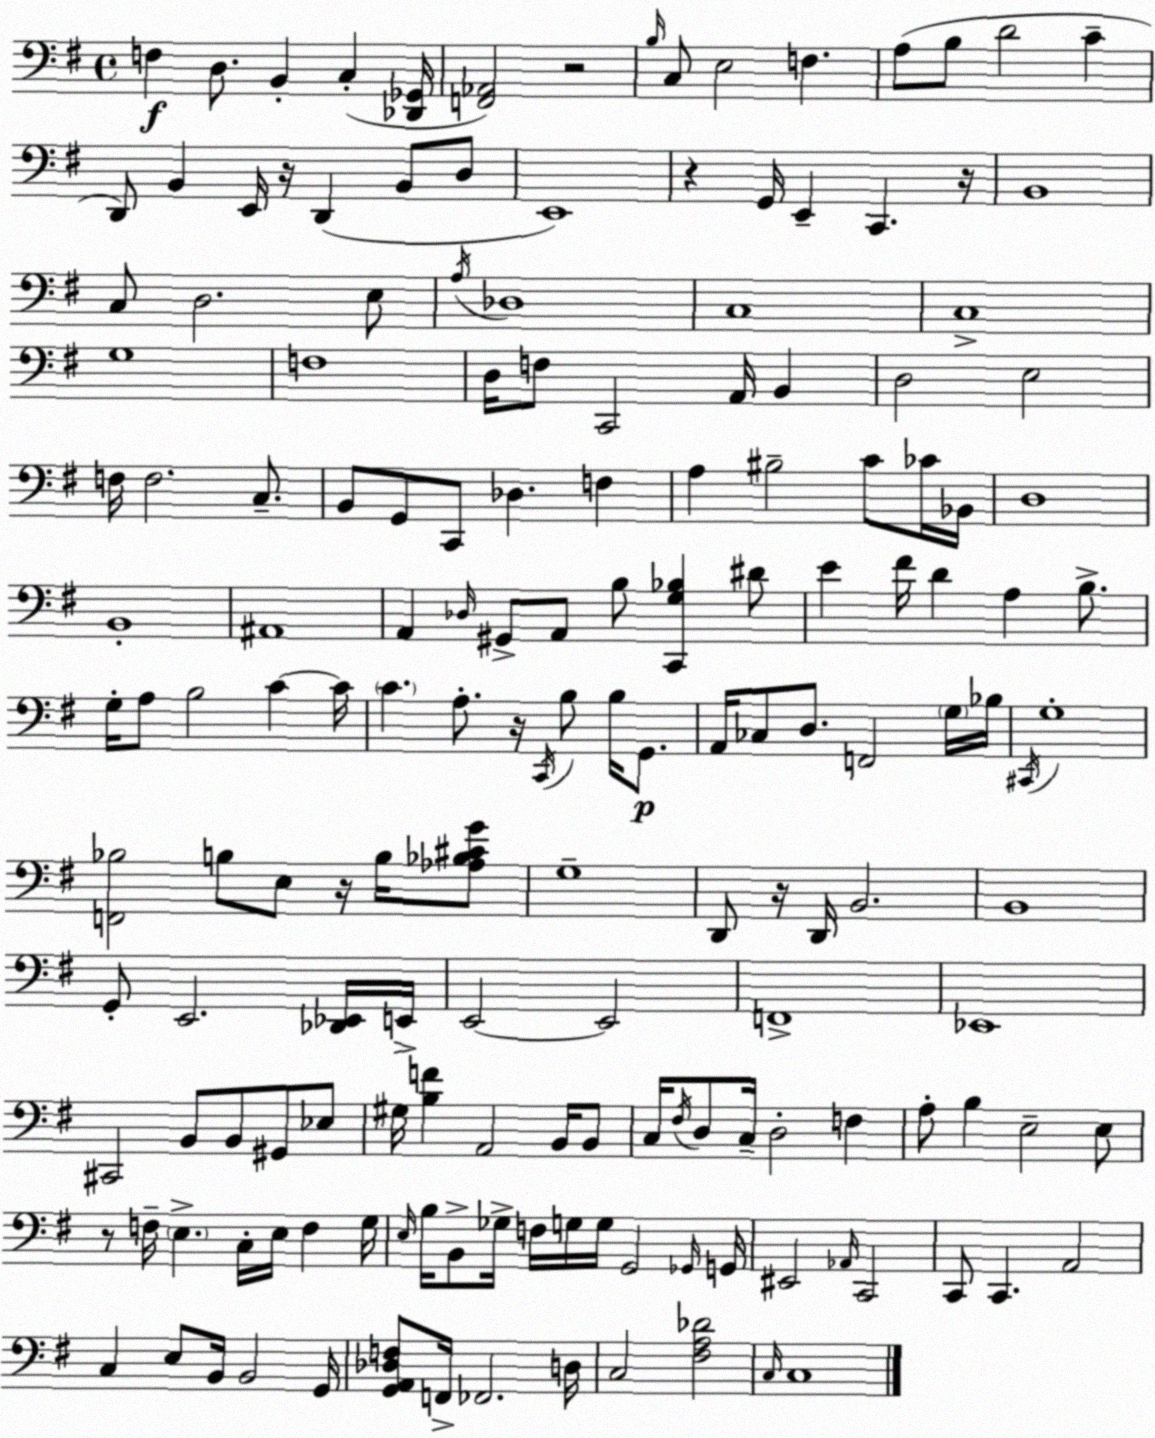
X:1
T:
M:C
L:1/8
K:G clef=bass
!f!=F,2 D,3/2 .B,,2 (.C,2 [_D,,_G,,]/2 | [=F,,_A,,]4) z4 | {B,/2} C, E,4 =F,3 | (A, B, D4 !tenuto!C2 |
D,,) B,,2 E,,/2 z/2 (D,,2 B,, D, | E,,8) | z2 G,,/2 !tenuto!E,,2 C,,3 z/2 | B,,8 |
C, D,6 E, | {/A,/2} _D,8 | C,8 | !accent!C,8 |
G,8 | =F,8 | D,/2 =F, C,,4 A,,/2 B,,2 | D,4 E,4 |
=F,/2 =F,6 !tenuto!C,3/2 | B,, G,, C,, _D,3 =F,2 | A,2 !tenuto!^B,4 C _C/2 _B,,/2 | D,8 |
.B,,8 | ^A,,8 | A,,2 {_D,/2} !accent!^G,, A,, B, [C,,=G,_B,]2 ^D | E2 F/2 D2 A,2 !accent!B,3/2 |
.G,/2 A, B,4 C2- C/2 | C3 .A,3/2 z/2 {/C,,/2} B, B,/2 !p!G,,3/2 | A,,/2 _C, D,3/2 =F,,4 G,/2 _B,/2 | {/^C,,/2} .G,8 |
[=F,,_B,]4 =B, E, z/2 =B,/2 [_A,_B,^CG] | !tenuto!G,8 | D,, z/2 D,,/2 B,,6 | B,,8 |
.G,, E,,6 [_D,,_E,,]/2 !accent!=E,,/2 | E,,4- E,,4 | !accent!=F,,8 | _E,,8 |
^C,,4 B,, B,, ^G,, _E, | ^G,/2 [B,=F]2 A,,4 B,,/2 B,, | C,/2 {/F,/2} D, !tenuto!C,/2 .D,4 =F,2 | .A, B,2 !tenuto!E,4 E, |
z !tenuto!=F,/2 !accent!E,3 .C,/2 E,/2 =F,2 G,/2 | {E,/2} B,/2 !accent!B,, !accent!_G,/2 =F,/2 =G,/2 =G,/2 =G,,4 {_G,,/2} =G,,/2 | ^E,,4 {_A,,/2} C,,4 | C,, C,,3 A,,4 |
C,2 E, B,,/2 B,,4 G,,/2 | [G,,A,,_D,=F,] !accent!=F,,/2 _F,,6 =D,/2 | C,4 [F,A,_D]4 | {C,/2} C,8 |]